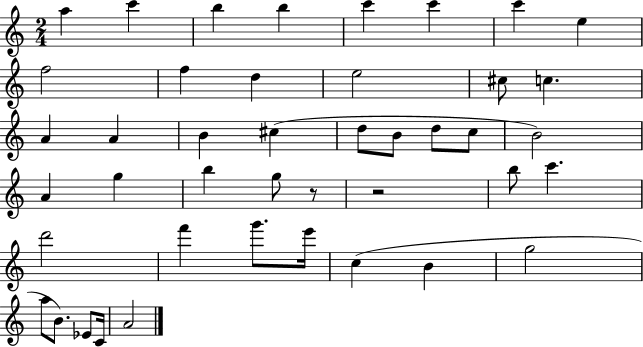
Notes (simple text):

A5/q C6/q B5/q B5/q C6/q C6/q C6/q E5/q F5/h F5/q D5/q E5/h C#5/e C5/q. A4/q A4/q B4/q C#5/q D5/e B4/e D5/e C5/e B4/h A4/q G5/q B5/q G5/e R/e R/h B5/e C6/q. D6/h F6/q G6/e. E6/s C5/q B4/q G5/h A5/e B4/e. Eb4/e C4/s A4/h